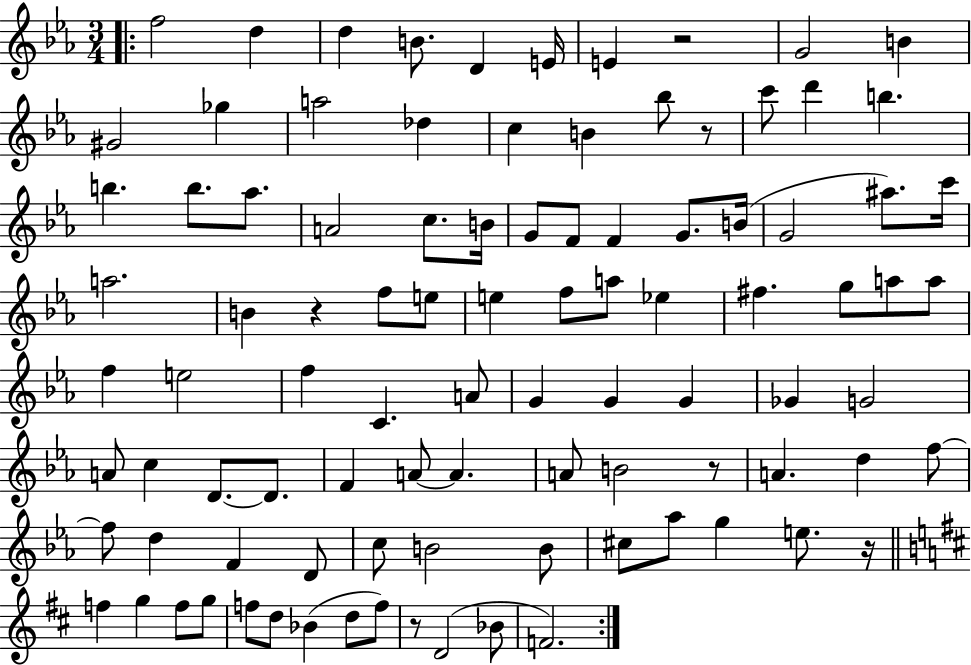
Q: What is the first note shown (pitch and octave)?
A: F5